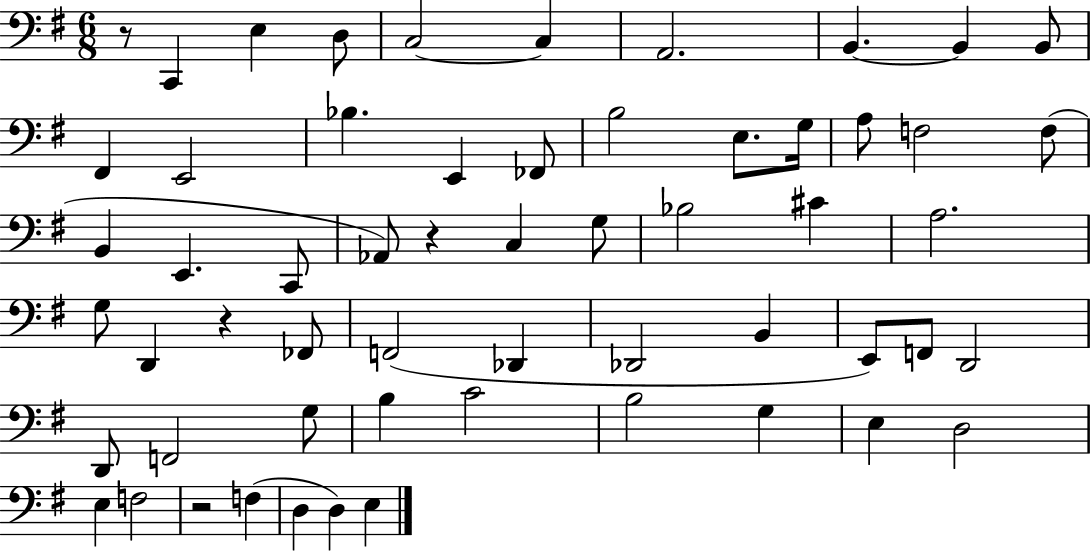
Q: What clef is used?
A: bass